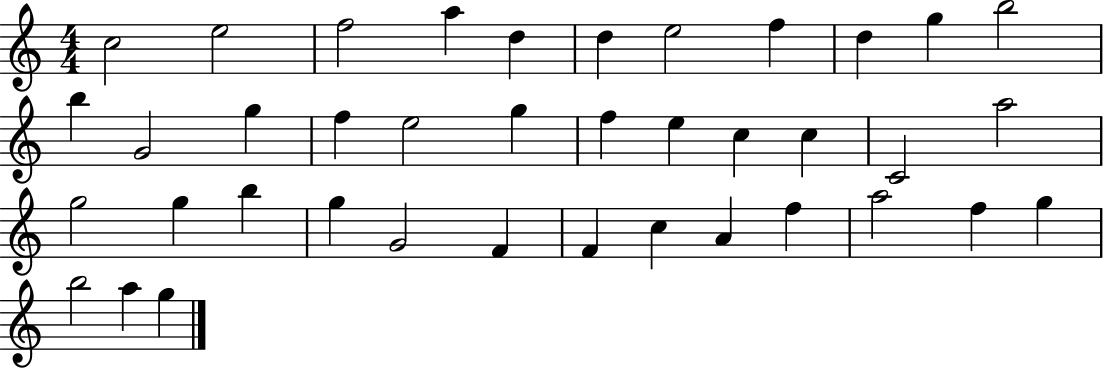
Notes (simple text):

C5/h E5/h F5/h A5/q D5/q D5/q E5/h F5/q D5/q G5/q B5/h B5/q G4/h G5/q F5/q E5/h G5/q F5/q E5/q C5/q C5/q C4/h A5/h G5/h G5/q B5/q G5/q G4/h F4/q F4/q C5/q A4/q F5/q A5/h F5/q G5/q B5/h A5/q G5/q